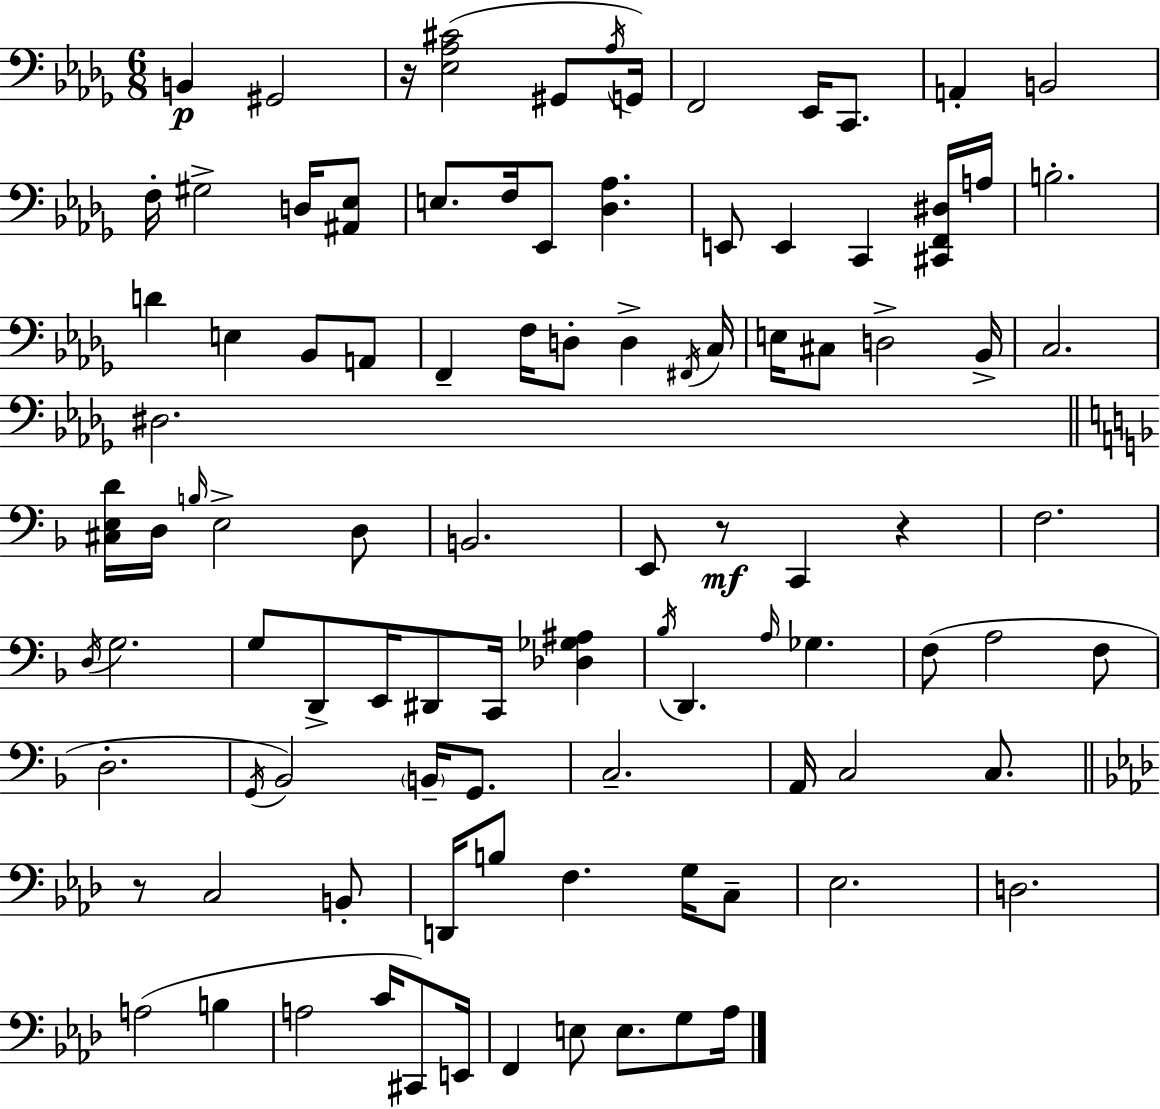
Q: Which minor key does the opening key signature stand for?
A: Bb minor